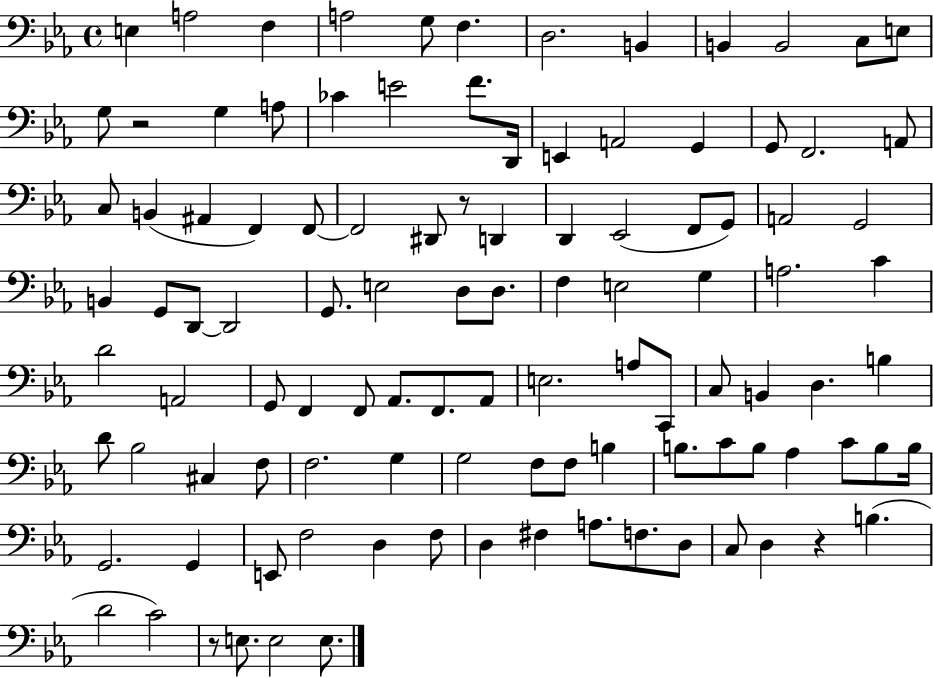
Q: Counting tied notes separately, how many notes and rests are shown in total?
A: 107